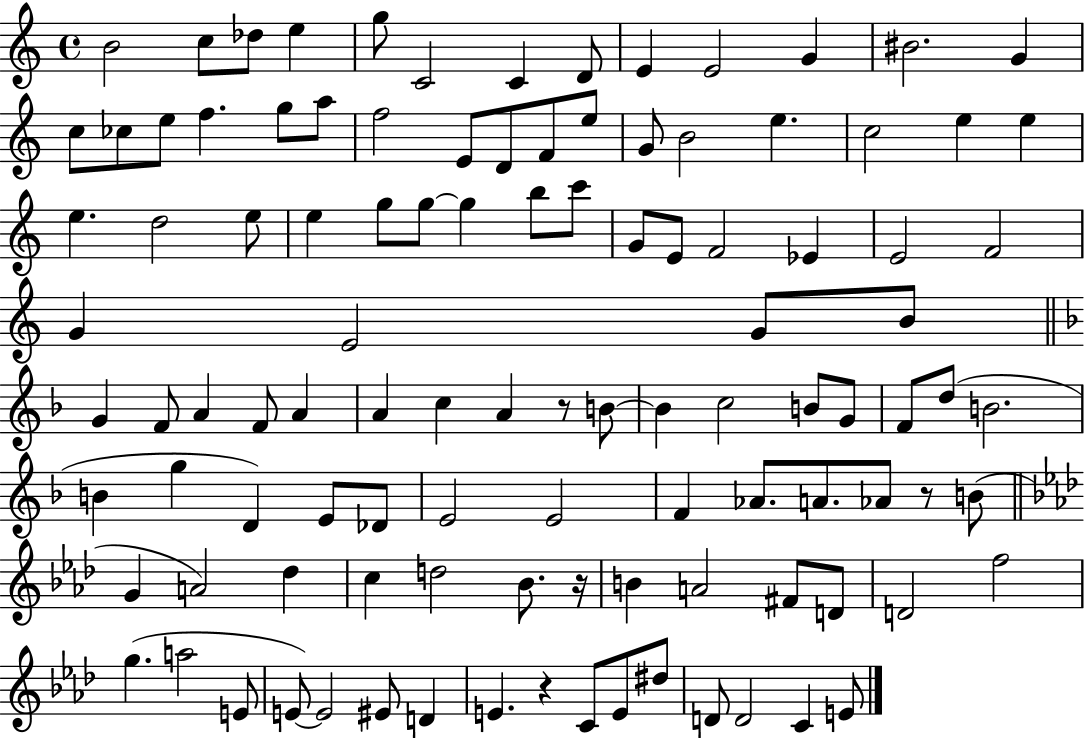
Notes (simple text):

B4/h C5/e Db5/e E5/q G5/e C4/h C4/q D4/e E4/q E4/h G4/q B#4/h. G4/q C5/e Cb5/e E5/e F5/q. G5/e A5/e F5/h E4/e D4/e F4/e E5/e G4/e B4/h E5/q. C5/h E5/q E5/q E5/q. D5/h E5/e E5/q G5/e G5/e G5/q B5/e C6/e G4/e E4/e F4/h Eb4/q E4/h F4/h G4/q E4/h G4/e B4/e G4/q F4/e A4/q F4/e A4/q A4/q C5/q A4/q R/e B4/e B4/q C5/h B4/e G4/e F4/e D5/e B4/h. B4/q G5/q D4/q E4/e Db4/e E4/h E4/h F4/q Ab4/e. A4/e. Ab4/e R/e B4/e G4/q A4/h Db5/q C5/q D5/h Bb4/e. R/s B4/q A4/h F#4/e D4/e D4/h F5/h G5/q. A5/h E4/e E4/e E4/h E#4/e D4/q E4/q. R/q C4/e E4/e D#5/e D4/e D4/h C4/q E4/e